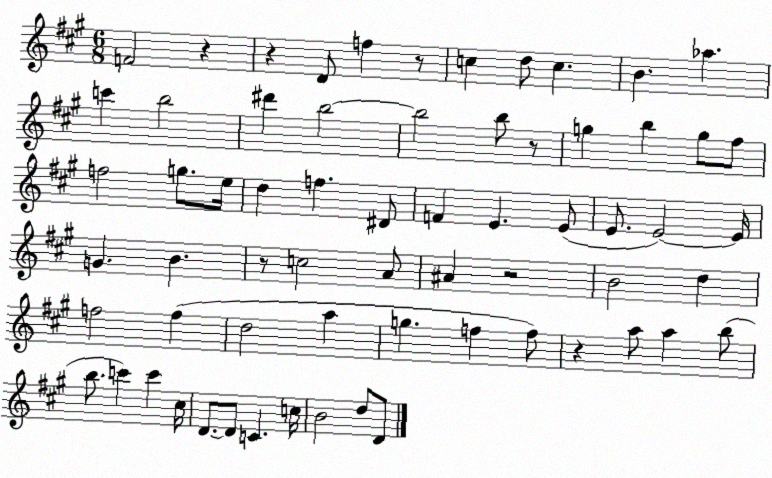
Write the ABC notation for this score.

X:1
T:
M:6/8
L:1/8
K:A
=F4 z2 | z2 D =f2 z | =c2 d =c3 | B3 _a3 |
=c'2 b4 | ^d'2 b4- | b4 b z | =g2 b2 =g f |
=f4 =g3/2 e/2 | d2 =f3 ^D | =F2 E3 (E | E3/2 E4-) E/2 |
=G3 B3 | z =c4 A | ^A2 z4 | B4 d2 |
=f4 (=f2 | d4 a2 | =g3 =f2 =f) | z2 a a2 (b |
b3/2 =c'2) =c'2 ^c/2 | D3/2- D =C3 =c/2 | B4 d D |]